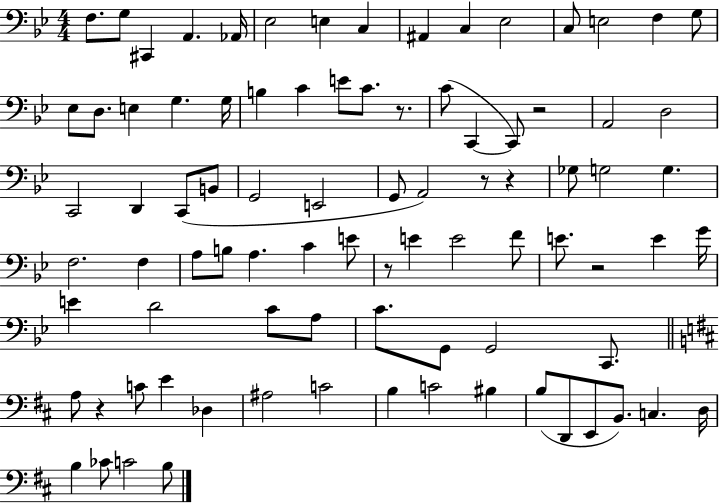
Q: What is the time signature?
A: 4/4